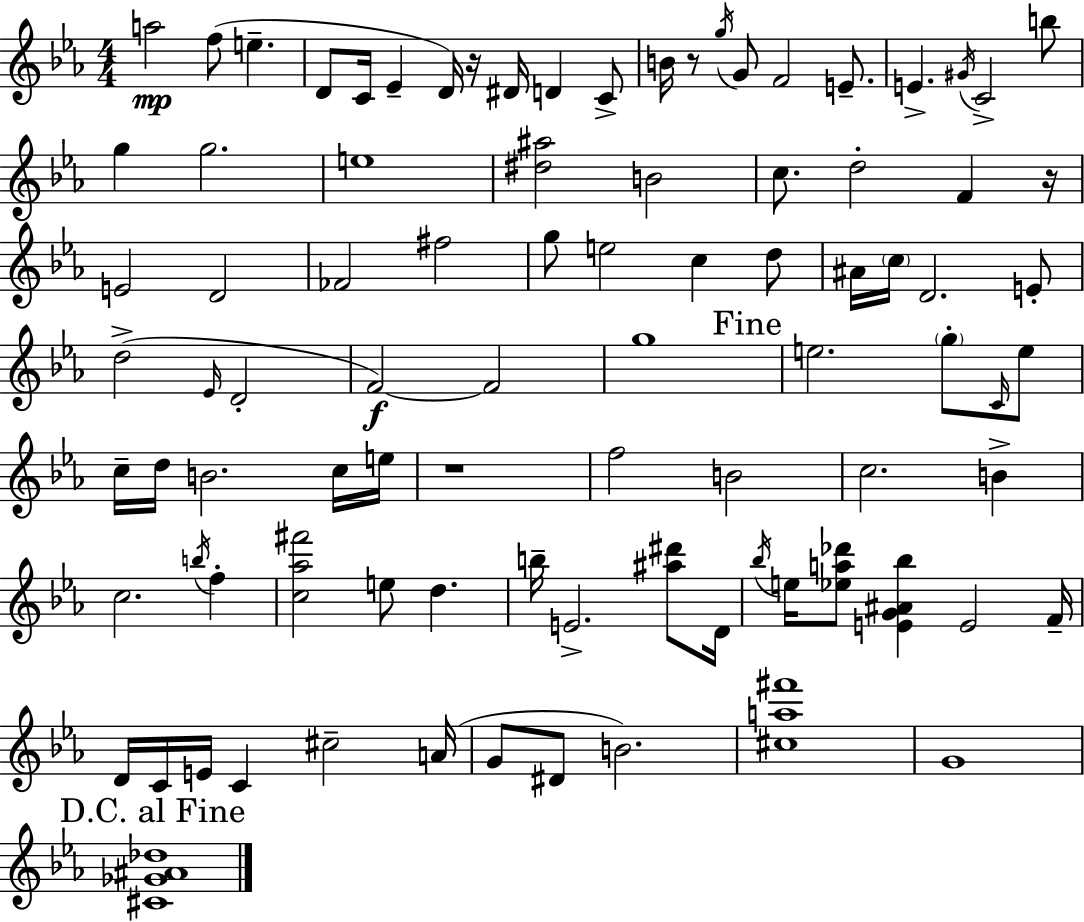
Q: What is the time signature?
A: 4/4